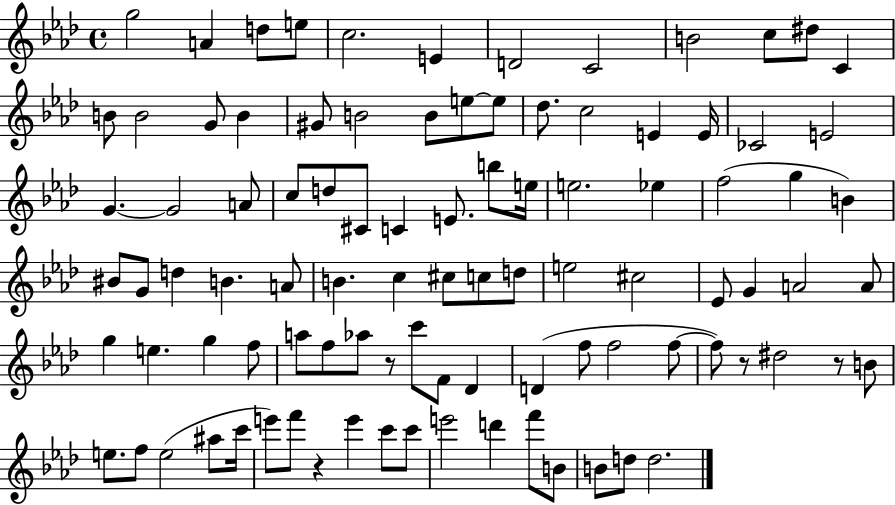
G5/h A4/q D5/e E5/e C5/h. E4/q D4/h C4/h B4/h C5/e D#5/e C4/q B4/e B4/h G4/e B4/q G#4/e B4/h B4/e E5/e E5/e Db5/e. C5/h E4/q E4/s Cb4/h E4/h G4/q. G4/h A4/e C5/e D5/e C#4/e C4/q E4/e. B5/e E5/s E5/h. Eb5/q F5/h G5/q B4/q B#4/e G4/e D5/q B4/q. A4/e B4/q. C5/q C#5/e C5/e D5/e E5/h C#5/h Eb4/e G4/q A4/h A4/e G5/q E5/q. G5/q F5/e A5/e F5/e Ab5/e R/e C6/e F4/e Db4/q D4/q F5/e F5/h F5/e F5/e R/e D#5/h R/e B4/e E5/e. F5/e E5/h A#5/e C6/s E6/e F6/e R/q E6/q C6/e C6/e E6/h D6/q F6/e B4/e B4/e D5/e D5/h.